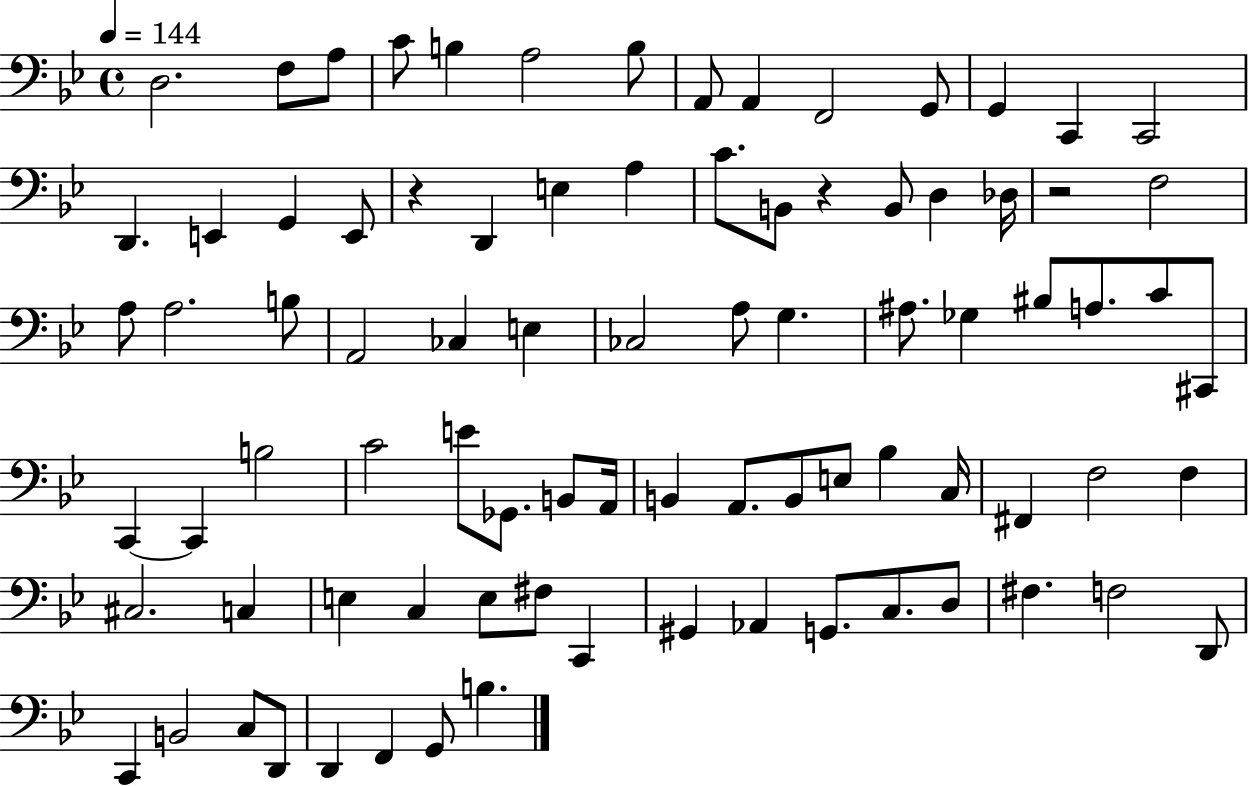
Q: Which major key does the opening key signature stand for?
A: Bb major